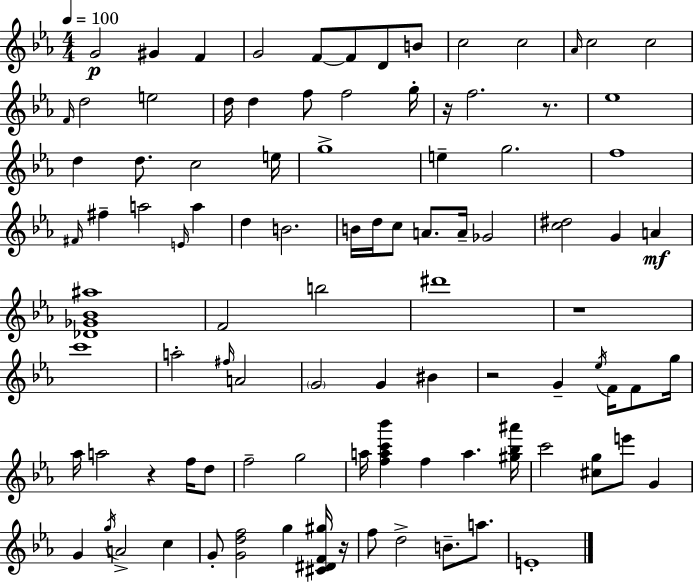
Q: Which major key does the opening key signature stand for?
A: Eb major